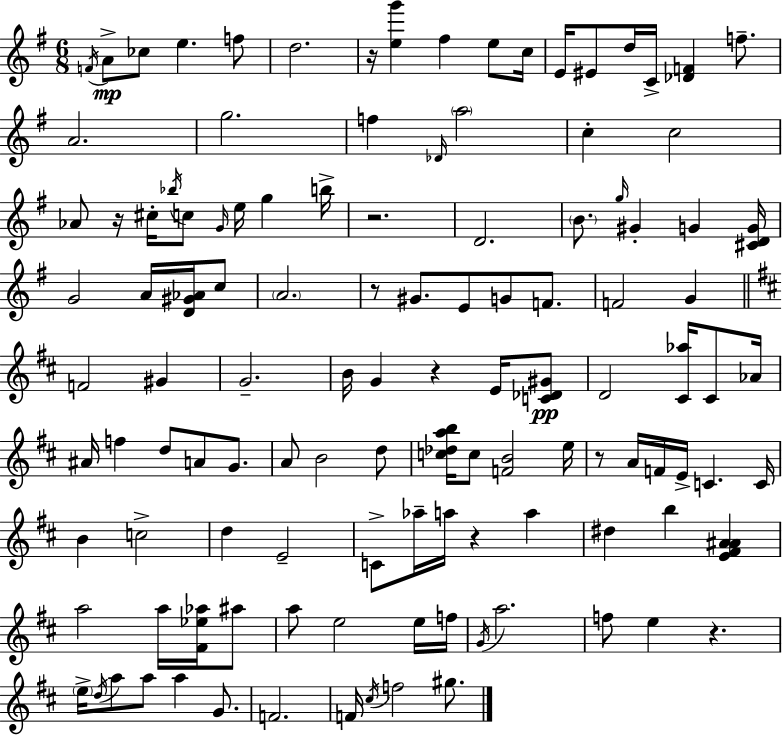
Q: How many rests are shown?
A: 8